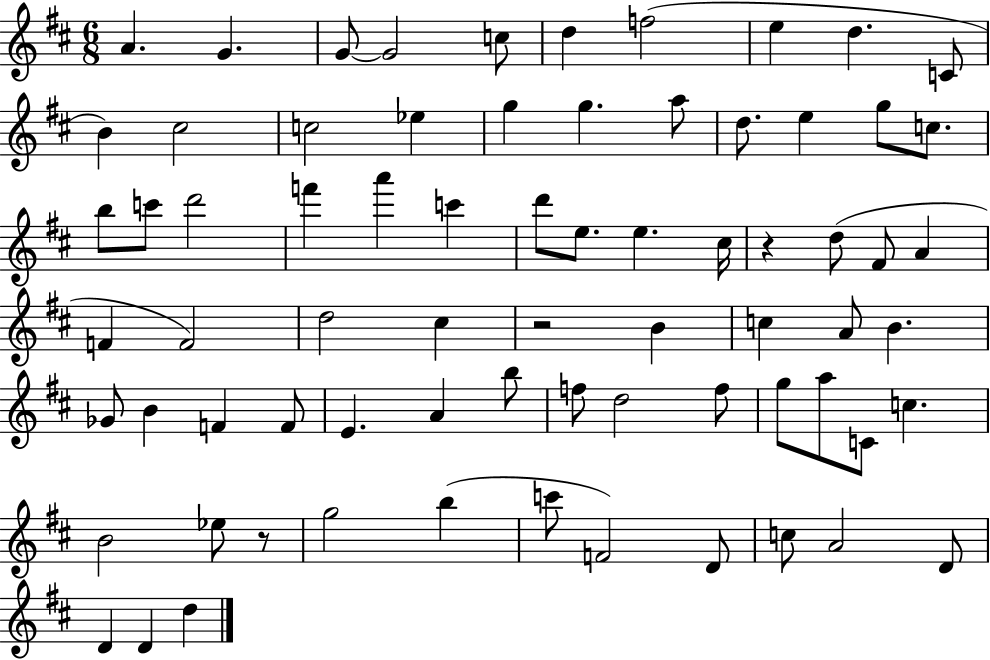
{
  \clef treble
  \numericTimeSignature
  \time 6/8
  \key d \major
  a'4. g'4. | g'8~ g'2 c''8 | d''4 f''2( | e''4 d''4. c'8 | \break b'4) cis''2 | c''2 ees''4 | g''4 g''4. a''8 | d''8. e''4 g''8 c''8. | \break b''8 c'''8 d'''2 | f'''4 a'''4 c'''4 | d'''8 e''8. e''4. cis''16 | r4 d''8( fis'8 a'4 | \break f'4 f'2) | d''2 cis''4 | r2 b'4 | c''4 a'8 b'4. | \break ges'8 b'4 f'4 f'8 | e'4. a'4 b''8 | f''8 d''2 f''8 | g''8 a''8 c'8 c''4. | \break b'2 ees''8 r8 | g''2 b''4( | c'''8 f'2) d'8 | c''8 a'2 d'8 | \break d'4 d'4 d''4 | \bar "|."
}